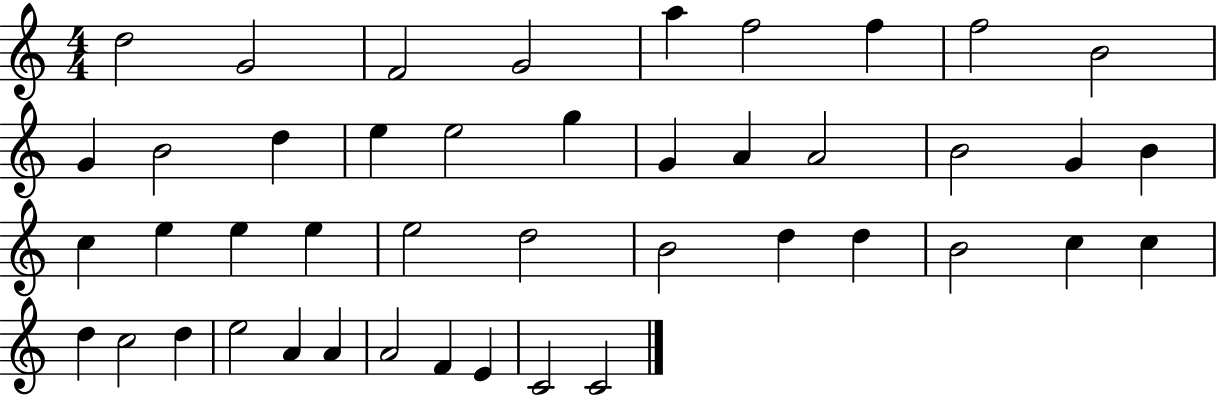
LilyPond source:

{
  \clef treble
  \numericTimeSignature
  \time 4/4
  \key c \major
  d''2 g'2 | f'2 g'2 | a''4 f''2 f''4 | f''2 b'2 | \break g'4 b'2 d''4 | e''4 e''2 g''4 | g'4 a'4 a'2 | b'2 g'4 b'4 | \break c''4 e''4 e''4 e''4 | e''2 d''2 | b'2 d''4 d''4 | b'2 c''4 c''4 | \break d''4 c''2 d''4 | e''2 a'4 a'4 | a'2 f'4 e'4 | c'2 c'2 | \break \bar "|."
}